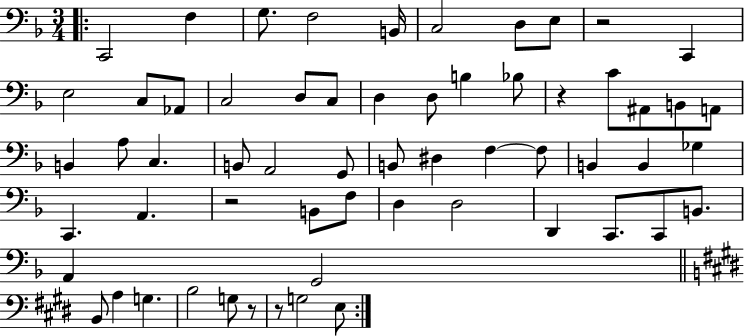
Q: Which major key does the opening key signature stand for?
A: F major